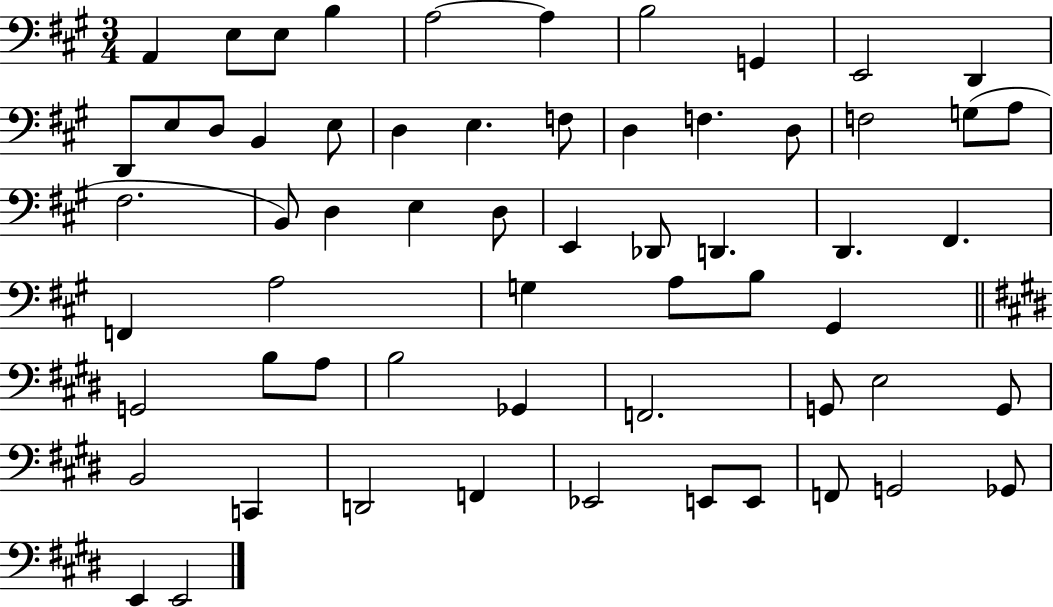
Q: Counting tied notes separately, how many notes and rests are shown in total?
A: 61